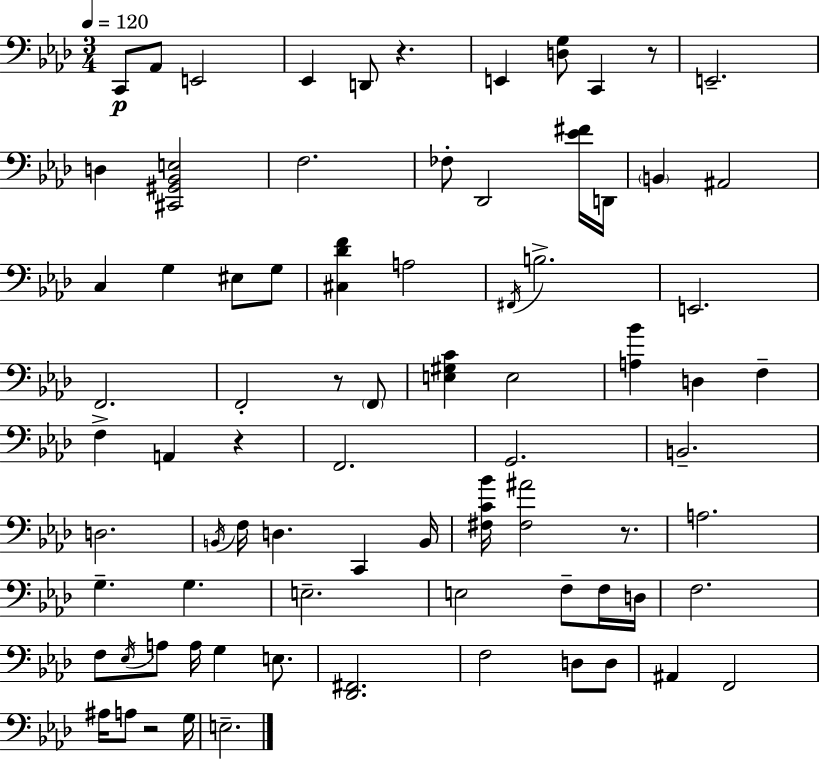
C2/e Ab2/e E2/h Eb2/q D2/e R/q. E2/q [D3,G3]/e C2/q R/e E2/h. D3/q [C#2,G#2,Bb2,E3]/h F3/h. Fb3/e Db2/h [Eb4,F#4]/s D2/s B2/q A#2/h C3/q G3/q E#3/e G3/e [C#3,Db4,F4]/q A3/h {F#2/s} B3/h. E2/h. F2/h. F2/h R/e F2/e [E3,G#3,C4]/q E3/h [A3,Bb4]/q D3/q F3/q F3/q A2/q R/q F2/h. G2/h. B2/h. D3/h. {B2/s} F3/s D3/q. C2/q B2/s [F#3,C4,Bb4]/s [F#3,A#4]/h R/e. A3/h. G3/q. G3/q. E3/h. E3/h F3/e F3/s D3/s F3/h. F3/e {Eb3/s} A3/e A3/s G3/q E3/e. [Db2,F#2]/h. F3/h D3/e D3/e A#2/q F2/h A#3/s A3/e R/h G3/s E3/h.